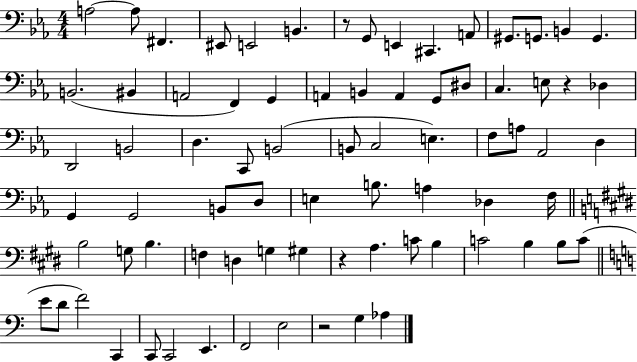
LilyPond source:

{
  \clef bass
  \numericTimeSignature
  \time 4/4
  \key ees \major
  a2~ a8 fis,4. | eis,8 e,2 b,4. | r8 g,8 e,4 cis,4. a,8 | gis,8. g,8. b,4 g,4. | \break b,2.( bis,4 | a,2 f,4) g,4 | a,4 b,4 a,4 g,8 dis8 | c4. e8 r4 des4 | \break d,2 b,2 | d4. c,8 b,2( | b,8 c2 e4.) | f8 a8 aes,2 d4 | \break g,4 g,2 b,8 d8 | e4 b8. a4 des4 f16 | \bar "||" \break \key e \major b2 g8 b4. | f4 d4 g4 gis4 | r4 a4. c'8 b4 | c'2 b4 b8 c'8( | \break \bar "||" \break \key c \major e'8 d'8 f'2) c,4 | c,8 c,2 e,4. | f,2 e2 | r2 g4 aes4 | \break \bar "|."
}